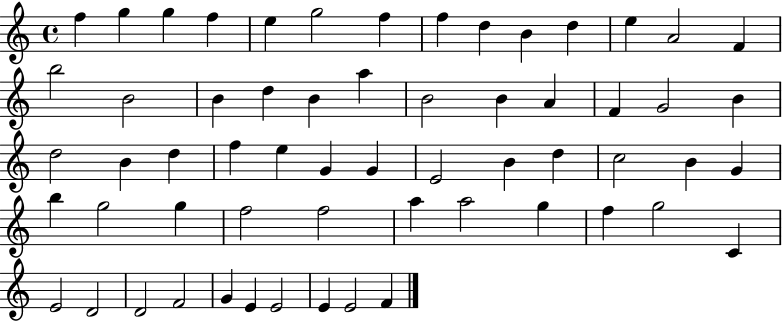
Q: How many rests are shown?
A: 0